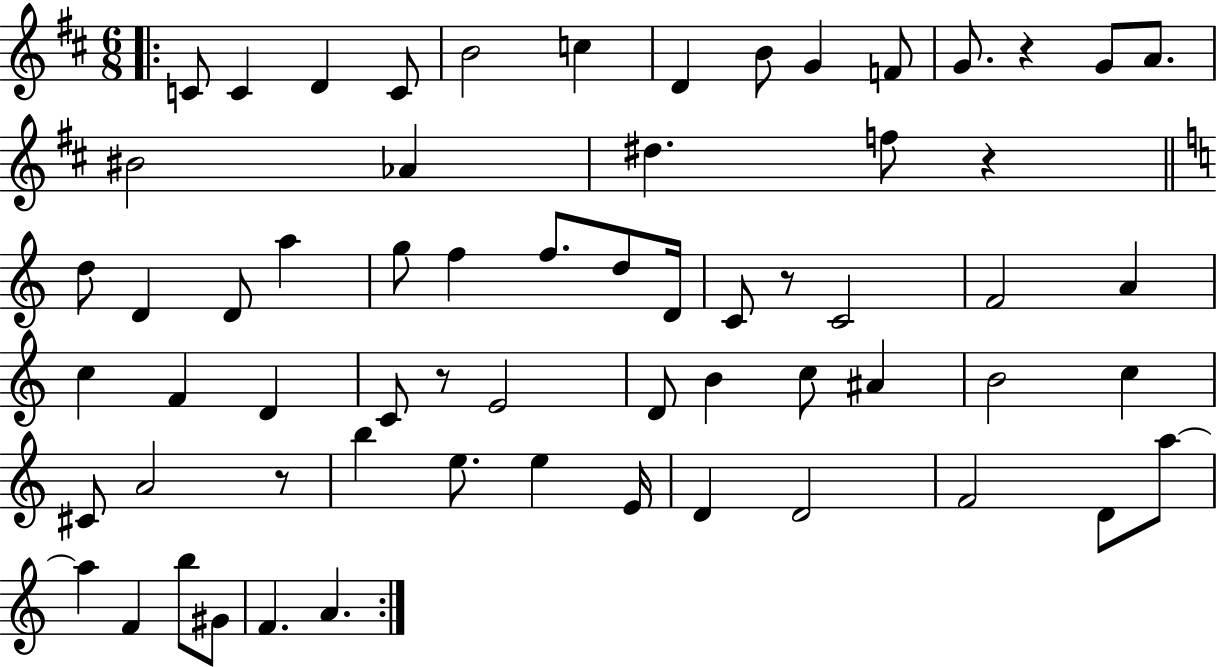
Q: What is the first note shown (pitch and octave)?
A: C4